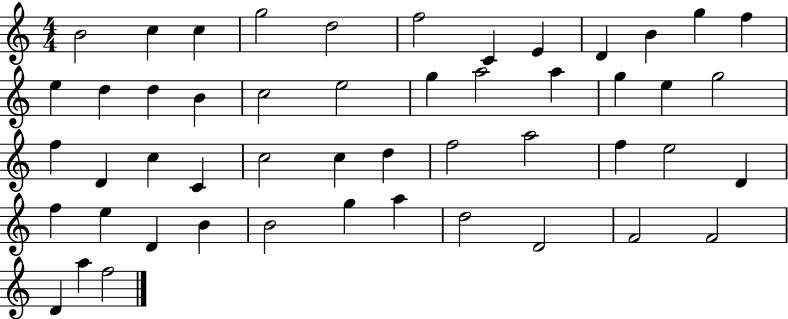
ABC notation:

X:1
T:
M:4/4
L:1/8
K:C
B4 c2 c2 | g4 d4 | f4 C2 E2 | D2 B2 g2 f2 |
e2 d2 d2 B2 | c4 e4 | g2 a4 a2 | g2 e2 g4 |
f2 D2 c2 C2 | c4 c2 d2 | f4 a4 | f2 e4 D2 |
f2 e2 D2 B2 | B4 g2 a2 | d4 D4 | F4 F4 |
D2 a2 f4 |]